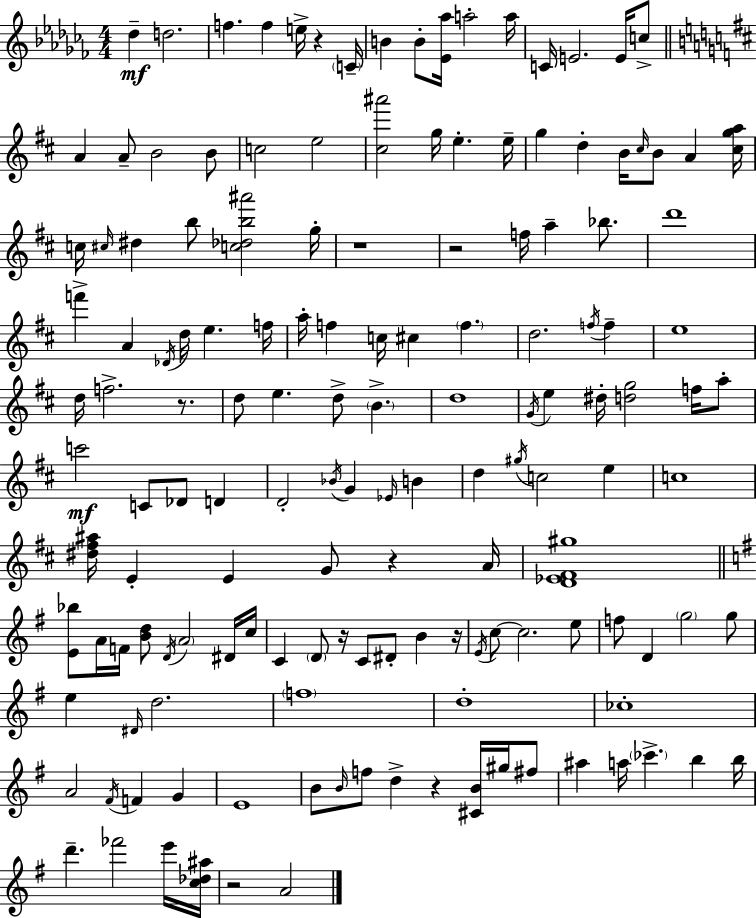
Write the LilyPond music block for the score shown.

{
  \clef treble
  \numericTimeSignature
  \time 4/4
  \key aes \minor
  des''4--\mf d''2. | f''4. f''4 e''16-> r4 \parenthesize c'16-- | b'4 b'8-. <ees' aes''>16 a''2-. a''16 | c'16 e'2. e'16 c''8-> | \break \bar "||" \break \key d \major a'4 a'8-- b'2 b'8 | c''2 e''2 | <cis'' ais'''>2 g''16 e''4.-. e''16-- | g''4 d''4-. b'16 \grace { cis''16 } b'8 a'4 <cis'' g'' a''>16 | \break c''16 \grace { cis''16 } dis''4 b''8 <c'' des'' b'' ais'''>2 g''16-. | r1 | r2 f''16 a''4-- bes''8. | d'''1 | \break f'''4-> a'4 \acciaccatura { des'16 } d''16 e''4. f''16 | a''16-. f''4 c''16 cis''4 \parenthesize f''4. | d''2. \acciaccatura { f''16 } f''4-- | e''1 | \break d''16 f''2.-> r8. | d''8 e''4. d''8-> \parenthesize b'4.-> | d''1 | \acciaccatura { g'16 } e''4 dis''16-. <d'' g''>2 f''16 a''8-. | \break c'''2\mf c'8 des'8 d'4 | d'2-. \acciaccatura { bes'16 } g'4 \grace { ees'16 } b'4 | d''4 \acciaccatura { gis''16 } c''2 e''4 | c''1 | \break <dis'' fis'' ais''>16 e'4-. e'4 g'8 r4 a'16 | <d' ees' fis' gis''>1 | \bar "||" \break \key e \minor <e' bes''>8 a'16 f'16 <b' d''>8 \acciaccatura { d'16 } \parenthesize a'2 dis'16 c''16 | c'4 \parenthesize d'8 r16 c'8 dis'8-. b'4 r16 | \acciaccatura { e'16 } c''8~ c''2. e''8 | f''8 d'4 \parenthesize g''2 g''8 | \break e''4 \grace { dis'16 } d''2. | \parenthesize f''1 | d''1-. | ces''1-. | \break a'2 \acciaccatura { fis'16 } f'4 g'4 | e'1 | b'8 \grace { b'16 } f''8 d''4-> r4 <cis' b'>16 gis''16 fis''8 | ais''4 a''16 \parenthesize ces'''4.-> b''4 b''16 | \break d'''4.-- fes'''2 e'''16 <c'' des'' ais''>16 | r2 a'2 | \bar "|."
}